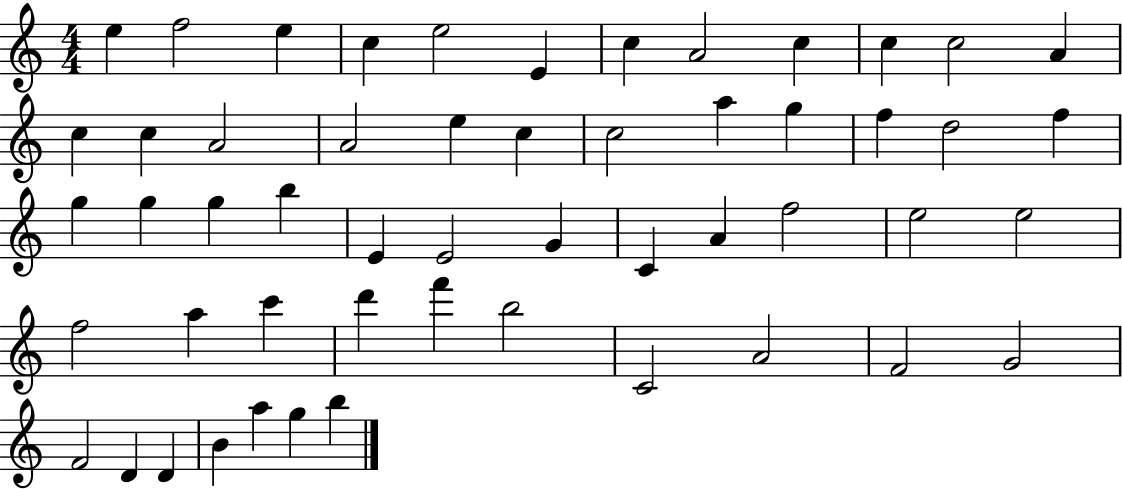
E5/q F5/h E5/q C5/q E5/h E4/q C5/q A4/h C5/q C5/q C5/h A4/q C5/q C5/q A4/h A4/h E5/q C5/q C5/h A5/q G5/q F5/q D5/h F5/q G5/q G5/q G5/q B5/q E4/q E4/h G4/q C4/q A4/q F5/h E5/h E5/h F5/h A5/q C6/q D6/q F6/q B5/h C4/h A4/h F4/h G4/h F4/h D4/q D4/q B4/q A5/q G5/q B5/q